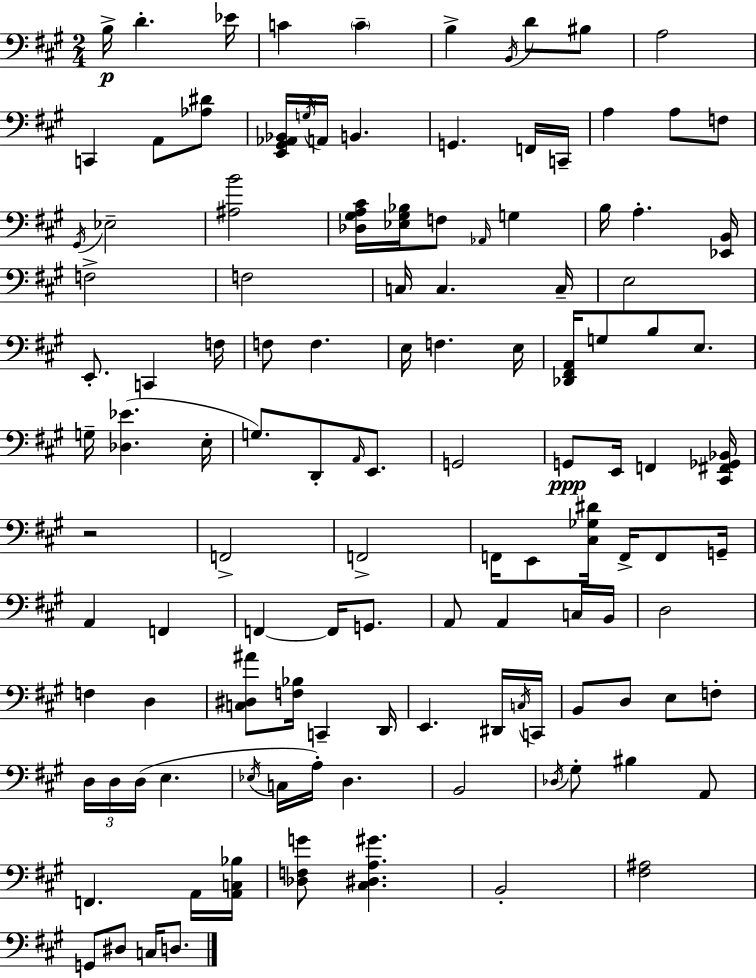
{
  \clef bass
  \numericTimeSignature
  \time 2/4
  \key a \major
  b16->\p d'4.-. ees'16 | c'4 \parenthesize c'4-- | b4-> \acciaccatura { b,16 } d'8 bis8 | a2 | \break c,4 a,8 <aes dis'>8 | <e, gis, aes, bes,>16 \acciaccatura { g16 } a,16 b,4. | g,4. f,16 c,16-- | a4 a8 f8 | \break \acciaccatura { gis,16 } ees2-- | <ais b'>2 | <des gis a cis'>16 <ees gis bes>16 f8 \grace { aes,16 } g4 | b16 a4.-. <ees, b,>16 | \break f2-> | f2 | c16 c4. c16-- | e2 | \break e,8.-. c,4 f16 | f8 f4. | e16 f4. e16 | <des, fis, a,>16 g8 b8 e8. | \break g16-- <des ees'>4.( e16-. | g8.) d,8-. \grace { a,16 } e,8. | g,2 | g,8\ppp e,16 f,4 <cis, fis, ges, bes,>16 | \break r2 | f,2-> | f,2-> | f,16 e,8 <cis ges dis'>16 f,16-> f,8 g,16-- | \break a,4 f,4 | f,4~ f,16 g,8. | a,8 a,4 c16 b,16 | d2 | \break f4 d4 | <c dis ais'>8 <f bes>16 c,4-- d,16 | e,4. dis,16 \acciaccatura { c16 } c,16 | b,8 d8 e8 f8-. | \break \tuplet 3/2 { d16 d16 d16( } e4. | \acciaccatura { ees16 } c16 a16-.) d4. | b,2 | \acciaccatura { des16 } gis8-. bis4 a,8 | \break f,4. a,16 <a, c bes>16 | <des f g'>8 <cis dis a gis'>4. | b,2-. | <fis ais>2 | \break g,8 dis8 c16 d8. | \bar "|."
}